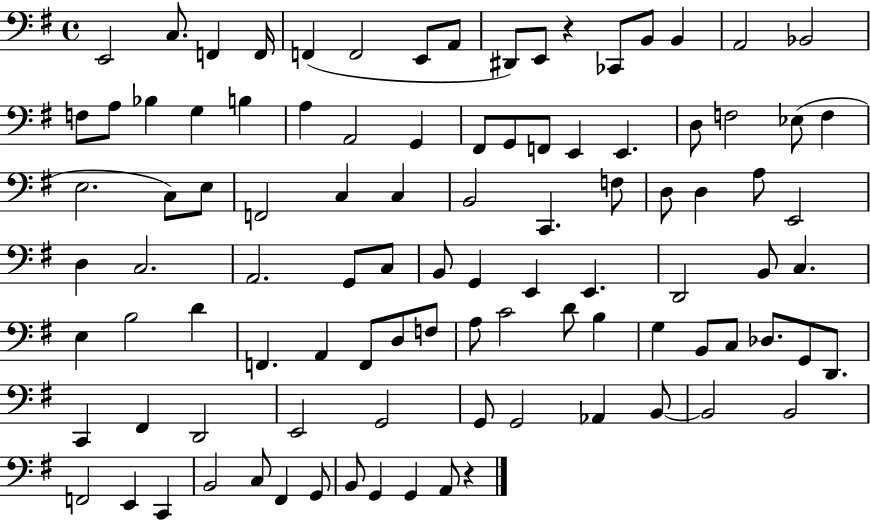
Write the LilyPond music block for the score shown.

{
  \clef bass
  \time 4/4
  \defaultTimeSignature
  \key g \major
  e,2 c8. f,4 f,16 | f,4( f,2 e,8 a,8 | dis,8) e,8 r4 ces,8 b,8 b,4 | a,2 bes,2 | \break f8 a8 bes4 g4 b4 | a4 a,2 g,4 | fis,8 g,8 f,8 e,4 e,4. | d8 f2 ees8( f4 | \break e2. c8) e8 | f,2 c4 c4 | b,2 c,4. f8 | d8 d4 a8 e,2 | \break d4 c2. | a,2. g,8 c8 | b,8 g,4 e,4 e,4. | d,2 b,8 c4. | \break e4 b2 d'4 | f,4. a,4 f,8 d8 f8 | a8 c'2 d'8 b4 | g4 b,8 c8 des8. g,8 d,8. | \break c,4 fis,4 d,2 | e,2 g,2 | g,8 g,2 aes,4 b,8~ | b,2 b,2 | \break f,2 e,4 c,4 | b,2 c8 fis,4 g,8 | b,8 g,4 g,4 a,8 r4 | \bar "|."
}